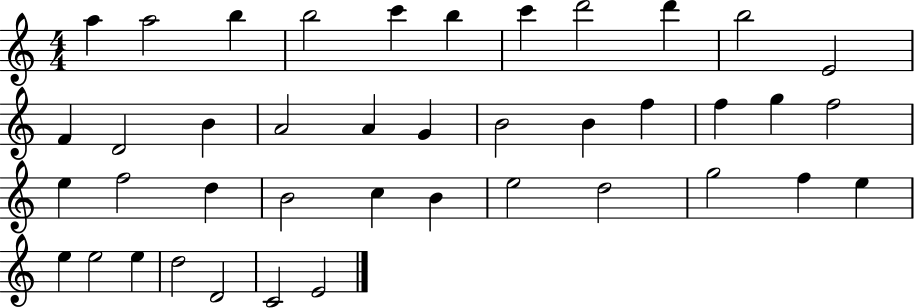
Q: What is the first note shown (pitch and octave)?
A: A5